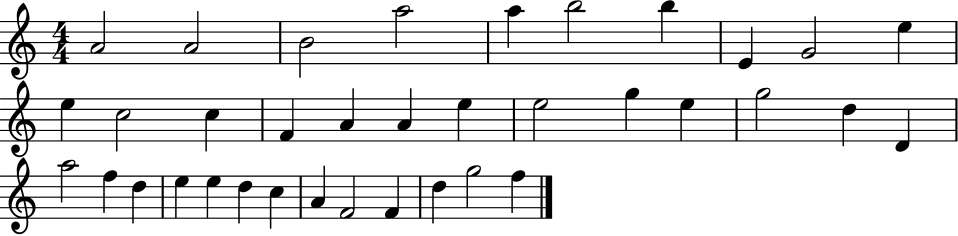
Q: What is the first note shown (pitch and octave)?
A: A4